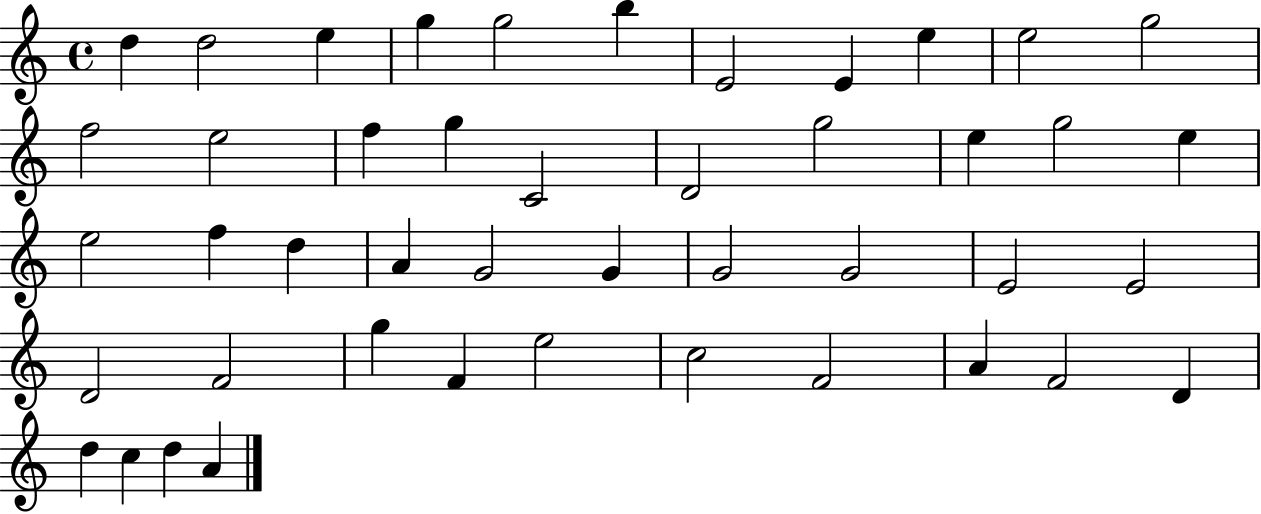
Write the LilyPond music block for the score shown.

{
  \clef treble
  \time 4/4
  \defaultTimeSignature
  \key c \major
  d''4 d''2 e''4 | g''4 g''2 b''4 | e'2 e'4 e''4 | e''2 g''2 | \break f''2 e''2 | f''4 g''4 c'2 | d'2 g''2 | e''4 g''2 e''4 | \break e''2 f''4 d''4 | a'4 g'2 g'4 | g'2 g'2 | e'2 e'2 | \break d'2 f'2 | g''4 f'4 e''2 | c''2 f'2 | a'4 f'2 d'4 | \break d''4 c''4 d''4 a'4 | \bar "|."
}